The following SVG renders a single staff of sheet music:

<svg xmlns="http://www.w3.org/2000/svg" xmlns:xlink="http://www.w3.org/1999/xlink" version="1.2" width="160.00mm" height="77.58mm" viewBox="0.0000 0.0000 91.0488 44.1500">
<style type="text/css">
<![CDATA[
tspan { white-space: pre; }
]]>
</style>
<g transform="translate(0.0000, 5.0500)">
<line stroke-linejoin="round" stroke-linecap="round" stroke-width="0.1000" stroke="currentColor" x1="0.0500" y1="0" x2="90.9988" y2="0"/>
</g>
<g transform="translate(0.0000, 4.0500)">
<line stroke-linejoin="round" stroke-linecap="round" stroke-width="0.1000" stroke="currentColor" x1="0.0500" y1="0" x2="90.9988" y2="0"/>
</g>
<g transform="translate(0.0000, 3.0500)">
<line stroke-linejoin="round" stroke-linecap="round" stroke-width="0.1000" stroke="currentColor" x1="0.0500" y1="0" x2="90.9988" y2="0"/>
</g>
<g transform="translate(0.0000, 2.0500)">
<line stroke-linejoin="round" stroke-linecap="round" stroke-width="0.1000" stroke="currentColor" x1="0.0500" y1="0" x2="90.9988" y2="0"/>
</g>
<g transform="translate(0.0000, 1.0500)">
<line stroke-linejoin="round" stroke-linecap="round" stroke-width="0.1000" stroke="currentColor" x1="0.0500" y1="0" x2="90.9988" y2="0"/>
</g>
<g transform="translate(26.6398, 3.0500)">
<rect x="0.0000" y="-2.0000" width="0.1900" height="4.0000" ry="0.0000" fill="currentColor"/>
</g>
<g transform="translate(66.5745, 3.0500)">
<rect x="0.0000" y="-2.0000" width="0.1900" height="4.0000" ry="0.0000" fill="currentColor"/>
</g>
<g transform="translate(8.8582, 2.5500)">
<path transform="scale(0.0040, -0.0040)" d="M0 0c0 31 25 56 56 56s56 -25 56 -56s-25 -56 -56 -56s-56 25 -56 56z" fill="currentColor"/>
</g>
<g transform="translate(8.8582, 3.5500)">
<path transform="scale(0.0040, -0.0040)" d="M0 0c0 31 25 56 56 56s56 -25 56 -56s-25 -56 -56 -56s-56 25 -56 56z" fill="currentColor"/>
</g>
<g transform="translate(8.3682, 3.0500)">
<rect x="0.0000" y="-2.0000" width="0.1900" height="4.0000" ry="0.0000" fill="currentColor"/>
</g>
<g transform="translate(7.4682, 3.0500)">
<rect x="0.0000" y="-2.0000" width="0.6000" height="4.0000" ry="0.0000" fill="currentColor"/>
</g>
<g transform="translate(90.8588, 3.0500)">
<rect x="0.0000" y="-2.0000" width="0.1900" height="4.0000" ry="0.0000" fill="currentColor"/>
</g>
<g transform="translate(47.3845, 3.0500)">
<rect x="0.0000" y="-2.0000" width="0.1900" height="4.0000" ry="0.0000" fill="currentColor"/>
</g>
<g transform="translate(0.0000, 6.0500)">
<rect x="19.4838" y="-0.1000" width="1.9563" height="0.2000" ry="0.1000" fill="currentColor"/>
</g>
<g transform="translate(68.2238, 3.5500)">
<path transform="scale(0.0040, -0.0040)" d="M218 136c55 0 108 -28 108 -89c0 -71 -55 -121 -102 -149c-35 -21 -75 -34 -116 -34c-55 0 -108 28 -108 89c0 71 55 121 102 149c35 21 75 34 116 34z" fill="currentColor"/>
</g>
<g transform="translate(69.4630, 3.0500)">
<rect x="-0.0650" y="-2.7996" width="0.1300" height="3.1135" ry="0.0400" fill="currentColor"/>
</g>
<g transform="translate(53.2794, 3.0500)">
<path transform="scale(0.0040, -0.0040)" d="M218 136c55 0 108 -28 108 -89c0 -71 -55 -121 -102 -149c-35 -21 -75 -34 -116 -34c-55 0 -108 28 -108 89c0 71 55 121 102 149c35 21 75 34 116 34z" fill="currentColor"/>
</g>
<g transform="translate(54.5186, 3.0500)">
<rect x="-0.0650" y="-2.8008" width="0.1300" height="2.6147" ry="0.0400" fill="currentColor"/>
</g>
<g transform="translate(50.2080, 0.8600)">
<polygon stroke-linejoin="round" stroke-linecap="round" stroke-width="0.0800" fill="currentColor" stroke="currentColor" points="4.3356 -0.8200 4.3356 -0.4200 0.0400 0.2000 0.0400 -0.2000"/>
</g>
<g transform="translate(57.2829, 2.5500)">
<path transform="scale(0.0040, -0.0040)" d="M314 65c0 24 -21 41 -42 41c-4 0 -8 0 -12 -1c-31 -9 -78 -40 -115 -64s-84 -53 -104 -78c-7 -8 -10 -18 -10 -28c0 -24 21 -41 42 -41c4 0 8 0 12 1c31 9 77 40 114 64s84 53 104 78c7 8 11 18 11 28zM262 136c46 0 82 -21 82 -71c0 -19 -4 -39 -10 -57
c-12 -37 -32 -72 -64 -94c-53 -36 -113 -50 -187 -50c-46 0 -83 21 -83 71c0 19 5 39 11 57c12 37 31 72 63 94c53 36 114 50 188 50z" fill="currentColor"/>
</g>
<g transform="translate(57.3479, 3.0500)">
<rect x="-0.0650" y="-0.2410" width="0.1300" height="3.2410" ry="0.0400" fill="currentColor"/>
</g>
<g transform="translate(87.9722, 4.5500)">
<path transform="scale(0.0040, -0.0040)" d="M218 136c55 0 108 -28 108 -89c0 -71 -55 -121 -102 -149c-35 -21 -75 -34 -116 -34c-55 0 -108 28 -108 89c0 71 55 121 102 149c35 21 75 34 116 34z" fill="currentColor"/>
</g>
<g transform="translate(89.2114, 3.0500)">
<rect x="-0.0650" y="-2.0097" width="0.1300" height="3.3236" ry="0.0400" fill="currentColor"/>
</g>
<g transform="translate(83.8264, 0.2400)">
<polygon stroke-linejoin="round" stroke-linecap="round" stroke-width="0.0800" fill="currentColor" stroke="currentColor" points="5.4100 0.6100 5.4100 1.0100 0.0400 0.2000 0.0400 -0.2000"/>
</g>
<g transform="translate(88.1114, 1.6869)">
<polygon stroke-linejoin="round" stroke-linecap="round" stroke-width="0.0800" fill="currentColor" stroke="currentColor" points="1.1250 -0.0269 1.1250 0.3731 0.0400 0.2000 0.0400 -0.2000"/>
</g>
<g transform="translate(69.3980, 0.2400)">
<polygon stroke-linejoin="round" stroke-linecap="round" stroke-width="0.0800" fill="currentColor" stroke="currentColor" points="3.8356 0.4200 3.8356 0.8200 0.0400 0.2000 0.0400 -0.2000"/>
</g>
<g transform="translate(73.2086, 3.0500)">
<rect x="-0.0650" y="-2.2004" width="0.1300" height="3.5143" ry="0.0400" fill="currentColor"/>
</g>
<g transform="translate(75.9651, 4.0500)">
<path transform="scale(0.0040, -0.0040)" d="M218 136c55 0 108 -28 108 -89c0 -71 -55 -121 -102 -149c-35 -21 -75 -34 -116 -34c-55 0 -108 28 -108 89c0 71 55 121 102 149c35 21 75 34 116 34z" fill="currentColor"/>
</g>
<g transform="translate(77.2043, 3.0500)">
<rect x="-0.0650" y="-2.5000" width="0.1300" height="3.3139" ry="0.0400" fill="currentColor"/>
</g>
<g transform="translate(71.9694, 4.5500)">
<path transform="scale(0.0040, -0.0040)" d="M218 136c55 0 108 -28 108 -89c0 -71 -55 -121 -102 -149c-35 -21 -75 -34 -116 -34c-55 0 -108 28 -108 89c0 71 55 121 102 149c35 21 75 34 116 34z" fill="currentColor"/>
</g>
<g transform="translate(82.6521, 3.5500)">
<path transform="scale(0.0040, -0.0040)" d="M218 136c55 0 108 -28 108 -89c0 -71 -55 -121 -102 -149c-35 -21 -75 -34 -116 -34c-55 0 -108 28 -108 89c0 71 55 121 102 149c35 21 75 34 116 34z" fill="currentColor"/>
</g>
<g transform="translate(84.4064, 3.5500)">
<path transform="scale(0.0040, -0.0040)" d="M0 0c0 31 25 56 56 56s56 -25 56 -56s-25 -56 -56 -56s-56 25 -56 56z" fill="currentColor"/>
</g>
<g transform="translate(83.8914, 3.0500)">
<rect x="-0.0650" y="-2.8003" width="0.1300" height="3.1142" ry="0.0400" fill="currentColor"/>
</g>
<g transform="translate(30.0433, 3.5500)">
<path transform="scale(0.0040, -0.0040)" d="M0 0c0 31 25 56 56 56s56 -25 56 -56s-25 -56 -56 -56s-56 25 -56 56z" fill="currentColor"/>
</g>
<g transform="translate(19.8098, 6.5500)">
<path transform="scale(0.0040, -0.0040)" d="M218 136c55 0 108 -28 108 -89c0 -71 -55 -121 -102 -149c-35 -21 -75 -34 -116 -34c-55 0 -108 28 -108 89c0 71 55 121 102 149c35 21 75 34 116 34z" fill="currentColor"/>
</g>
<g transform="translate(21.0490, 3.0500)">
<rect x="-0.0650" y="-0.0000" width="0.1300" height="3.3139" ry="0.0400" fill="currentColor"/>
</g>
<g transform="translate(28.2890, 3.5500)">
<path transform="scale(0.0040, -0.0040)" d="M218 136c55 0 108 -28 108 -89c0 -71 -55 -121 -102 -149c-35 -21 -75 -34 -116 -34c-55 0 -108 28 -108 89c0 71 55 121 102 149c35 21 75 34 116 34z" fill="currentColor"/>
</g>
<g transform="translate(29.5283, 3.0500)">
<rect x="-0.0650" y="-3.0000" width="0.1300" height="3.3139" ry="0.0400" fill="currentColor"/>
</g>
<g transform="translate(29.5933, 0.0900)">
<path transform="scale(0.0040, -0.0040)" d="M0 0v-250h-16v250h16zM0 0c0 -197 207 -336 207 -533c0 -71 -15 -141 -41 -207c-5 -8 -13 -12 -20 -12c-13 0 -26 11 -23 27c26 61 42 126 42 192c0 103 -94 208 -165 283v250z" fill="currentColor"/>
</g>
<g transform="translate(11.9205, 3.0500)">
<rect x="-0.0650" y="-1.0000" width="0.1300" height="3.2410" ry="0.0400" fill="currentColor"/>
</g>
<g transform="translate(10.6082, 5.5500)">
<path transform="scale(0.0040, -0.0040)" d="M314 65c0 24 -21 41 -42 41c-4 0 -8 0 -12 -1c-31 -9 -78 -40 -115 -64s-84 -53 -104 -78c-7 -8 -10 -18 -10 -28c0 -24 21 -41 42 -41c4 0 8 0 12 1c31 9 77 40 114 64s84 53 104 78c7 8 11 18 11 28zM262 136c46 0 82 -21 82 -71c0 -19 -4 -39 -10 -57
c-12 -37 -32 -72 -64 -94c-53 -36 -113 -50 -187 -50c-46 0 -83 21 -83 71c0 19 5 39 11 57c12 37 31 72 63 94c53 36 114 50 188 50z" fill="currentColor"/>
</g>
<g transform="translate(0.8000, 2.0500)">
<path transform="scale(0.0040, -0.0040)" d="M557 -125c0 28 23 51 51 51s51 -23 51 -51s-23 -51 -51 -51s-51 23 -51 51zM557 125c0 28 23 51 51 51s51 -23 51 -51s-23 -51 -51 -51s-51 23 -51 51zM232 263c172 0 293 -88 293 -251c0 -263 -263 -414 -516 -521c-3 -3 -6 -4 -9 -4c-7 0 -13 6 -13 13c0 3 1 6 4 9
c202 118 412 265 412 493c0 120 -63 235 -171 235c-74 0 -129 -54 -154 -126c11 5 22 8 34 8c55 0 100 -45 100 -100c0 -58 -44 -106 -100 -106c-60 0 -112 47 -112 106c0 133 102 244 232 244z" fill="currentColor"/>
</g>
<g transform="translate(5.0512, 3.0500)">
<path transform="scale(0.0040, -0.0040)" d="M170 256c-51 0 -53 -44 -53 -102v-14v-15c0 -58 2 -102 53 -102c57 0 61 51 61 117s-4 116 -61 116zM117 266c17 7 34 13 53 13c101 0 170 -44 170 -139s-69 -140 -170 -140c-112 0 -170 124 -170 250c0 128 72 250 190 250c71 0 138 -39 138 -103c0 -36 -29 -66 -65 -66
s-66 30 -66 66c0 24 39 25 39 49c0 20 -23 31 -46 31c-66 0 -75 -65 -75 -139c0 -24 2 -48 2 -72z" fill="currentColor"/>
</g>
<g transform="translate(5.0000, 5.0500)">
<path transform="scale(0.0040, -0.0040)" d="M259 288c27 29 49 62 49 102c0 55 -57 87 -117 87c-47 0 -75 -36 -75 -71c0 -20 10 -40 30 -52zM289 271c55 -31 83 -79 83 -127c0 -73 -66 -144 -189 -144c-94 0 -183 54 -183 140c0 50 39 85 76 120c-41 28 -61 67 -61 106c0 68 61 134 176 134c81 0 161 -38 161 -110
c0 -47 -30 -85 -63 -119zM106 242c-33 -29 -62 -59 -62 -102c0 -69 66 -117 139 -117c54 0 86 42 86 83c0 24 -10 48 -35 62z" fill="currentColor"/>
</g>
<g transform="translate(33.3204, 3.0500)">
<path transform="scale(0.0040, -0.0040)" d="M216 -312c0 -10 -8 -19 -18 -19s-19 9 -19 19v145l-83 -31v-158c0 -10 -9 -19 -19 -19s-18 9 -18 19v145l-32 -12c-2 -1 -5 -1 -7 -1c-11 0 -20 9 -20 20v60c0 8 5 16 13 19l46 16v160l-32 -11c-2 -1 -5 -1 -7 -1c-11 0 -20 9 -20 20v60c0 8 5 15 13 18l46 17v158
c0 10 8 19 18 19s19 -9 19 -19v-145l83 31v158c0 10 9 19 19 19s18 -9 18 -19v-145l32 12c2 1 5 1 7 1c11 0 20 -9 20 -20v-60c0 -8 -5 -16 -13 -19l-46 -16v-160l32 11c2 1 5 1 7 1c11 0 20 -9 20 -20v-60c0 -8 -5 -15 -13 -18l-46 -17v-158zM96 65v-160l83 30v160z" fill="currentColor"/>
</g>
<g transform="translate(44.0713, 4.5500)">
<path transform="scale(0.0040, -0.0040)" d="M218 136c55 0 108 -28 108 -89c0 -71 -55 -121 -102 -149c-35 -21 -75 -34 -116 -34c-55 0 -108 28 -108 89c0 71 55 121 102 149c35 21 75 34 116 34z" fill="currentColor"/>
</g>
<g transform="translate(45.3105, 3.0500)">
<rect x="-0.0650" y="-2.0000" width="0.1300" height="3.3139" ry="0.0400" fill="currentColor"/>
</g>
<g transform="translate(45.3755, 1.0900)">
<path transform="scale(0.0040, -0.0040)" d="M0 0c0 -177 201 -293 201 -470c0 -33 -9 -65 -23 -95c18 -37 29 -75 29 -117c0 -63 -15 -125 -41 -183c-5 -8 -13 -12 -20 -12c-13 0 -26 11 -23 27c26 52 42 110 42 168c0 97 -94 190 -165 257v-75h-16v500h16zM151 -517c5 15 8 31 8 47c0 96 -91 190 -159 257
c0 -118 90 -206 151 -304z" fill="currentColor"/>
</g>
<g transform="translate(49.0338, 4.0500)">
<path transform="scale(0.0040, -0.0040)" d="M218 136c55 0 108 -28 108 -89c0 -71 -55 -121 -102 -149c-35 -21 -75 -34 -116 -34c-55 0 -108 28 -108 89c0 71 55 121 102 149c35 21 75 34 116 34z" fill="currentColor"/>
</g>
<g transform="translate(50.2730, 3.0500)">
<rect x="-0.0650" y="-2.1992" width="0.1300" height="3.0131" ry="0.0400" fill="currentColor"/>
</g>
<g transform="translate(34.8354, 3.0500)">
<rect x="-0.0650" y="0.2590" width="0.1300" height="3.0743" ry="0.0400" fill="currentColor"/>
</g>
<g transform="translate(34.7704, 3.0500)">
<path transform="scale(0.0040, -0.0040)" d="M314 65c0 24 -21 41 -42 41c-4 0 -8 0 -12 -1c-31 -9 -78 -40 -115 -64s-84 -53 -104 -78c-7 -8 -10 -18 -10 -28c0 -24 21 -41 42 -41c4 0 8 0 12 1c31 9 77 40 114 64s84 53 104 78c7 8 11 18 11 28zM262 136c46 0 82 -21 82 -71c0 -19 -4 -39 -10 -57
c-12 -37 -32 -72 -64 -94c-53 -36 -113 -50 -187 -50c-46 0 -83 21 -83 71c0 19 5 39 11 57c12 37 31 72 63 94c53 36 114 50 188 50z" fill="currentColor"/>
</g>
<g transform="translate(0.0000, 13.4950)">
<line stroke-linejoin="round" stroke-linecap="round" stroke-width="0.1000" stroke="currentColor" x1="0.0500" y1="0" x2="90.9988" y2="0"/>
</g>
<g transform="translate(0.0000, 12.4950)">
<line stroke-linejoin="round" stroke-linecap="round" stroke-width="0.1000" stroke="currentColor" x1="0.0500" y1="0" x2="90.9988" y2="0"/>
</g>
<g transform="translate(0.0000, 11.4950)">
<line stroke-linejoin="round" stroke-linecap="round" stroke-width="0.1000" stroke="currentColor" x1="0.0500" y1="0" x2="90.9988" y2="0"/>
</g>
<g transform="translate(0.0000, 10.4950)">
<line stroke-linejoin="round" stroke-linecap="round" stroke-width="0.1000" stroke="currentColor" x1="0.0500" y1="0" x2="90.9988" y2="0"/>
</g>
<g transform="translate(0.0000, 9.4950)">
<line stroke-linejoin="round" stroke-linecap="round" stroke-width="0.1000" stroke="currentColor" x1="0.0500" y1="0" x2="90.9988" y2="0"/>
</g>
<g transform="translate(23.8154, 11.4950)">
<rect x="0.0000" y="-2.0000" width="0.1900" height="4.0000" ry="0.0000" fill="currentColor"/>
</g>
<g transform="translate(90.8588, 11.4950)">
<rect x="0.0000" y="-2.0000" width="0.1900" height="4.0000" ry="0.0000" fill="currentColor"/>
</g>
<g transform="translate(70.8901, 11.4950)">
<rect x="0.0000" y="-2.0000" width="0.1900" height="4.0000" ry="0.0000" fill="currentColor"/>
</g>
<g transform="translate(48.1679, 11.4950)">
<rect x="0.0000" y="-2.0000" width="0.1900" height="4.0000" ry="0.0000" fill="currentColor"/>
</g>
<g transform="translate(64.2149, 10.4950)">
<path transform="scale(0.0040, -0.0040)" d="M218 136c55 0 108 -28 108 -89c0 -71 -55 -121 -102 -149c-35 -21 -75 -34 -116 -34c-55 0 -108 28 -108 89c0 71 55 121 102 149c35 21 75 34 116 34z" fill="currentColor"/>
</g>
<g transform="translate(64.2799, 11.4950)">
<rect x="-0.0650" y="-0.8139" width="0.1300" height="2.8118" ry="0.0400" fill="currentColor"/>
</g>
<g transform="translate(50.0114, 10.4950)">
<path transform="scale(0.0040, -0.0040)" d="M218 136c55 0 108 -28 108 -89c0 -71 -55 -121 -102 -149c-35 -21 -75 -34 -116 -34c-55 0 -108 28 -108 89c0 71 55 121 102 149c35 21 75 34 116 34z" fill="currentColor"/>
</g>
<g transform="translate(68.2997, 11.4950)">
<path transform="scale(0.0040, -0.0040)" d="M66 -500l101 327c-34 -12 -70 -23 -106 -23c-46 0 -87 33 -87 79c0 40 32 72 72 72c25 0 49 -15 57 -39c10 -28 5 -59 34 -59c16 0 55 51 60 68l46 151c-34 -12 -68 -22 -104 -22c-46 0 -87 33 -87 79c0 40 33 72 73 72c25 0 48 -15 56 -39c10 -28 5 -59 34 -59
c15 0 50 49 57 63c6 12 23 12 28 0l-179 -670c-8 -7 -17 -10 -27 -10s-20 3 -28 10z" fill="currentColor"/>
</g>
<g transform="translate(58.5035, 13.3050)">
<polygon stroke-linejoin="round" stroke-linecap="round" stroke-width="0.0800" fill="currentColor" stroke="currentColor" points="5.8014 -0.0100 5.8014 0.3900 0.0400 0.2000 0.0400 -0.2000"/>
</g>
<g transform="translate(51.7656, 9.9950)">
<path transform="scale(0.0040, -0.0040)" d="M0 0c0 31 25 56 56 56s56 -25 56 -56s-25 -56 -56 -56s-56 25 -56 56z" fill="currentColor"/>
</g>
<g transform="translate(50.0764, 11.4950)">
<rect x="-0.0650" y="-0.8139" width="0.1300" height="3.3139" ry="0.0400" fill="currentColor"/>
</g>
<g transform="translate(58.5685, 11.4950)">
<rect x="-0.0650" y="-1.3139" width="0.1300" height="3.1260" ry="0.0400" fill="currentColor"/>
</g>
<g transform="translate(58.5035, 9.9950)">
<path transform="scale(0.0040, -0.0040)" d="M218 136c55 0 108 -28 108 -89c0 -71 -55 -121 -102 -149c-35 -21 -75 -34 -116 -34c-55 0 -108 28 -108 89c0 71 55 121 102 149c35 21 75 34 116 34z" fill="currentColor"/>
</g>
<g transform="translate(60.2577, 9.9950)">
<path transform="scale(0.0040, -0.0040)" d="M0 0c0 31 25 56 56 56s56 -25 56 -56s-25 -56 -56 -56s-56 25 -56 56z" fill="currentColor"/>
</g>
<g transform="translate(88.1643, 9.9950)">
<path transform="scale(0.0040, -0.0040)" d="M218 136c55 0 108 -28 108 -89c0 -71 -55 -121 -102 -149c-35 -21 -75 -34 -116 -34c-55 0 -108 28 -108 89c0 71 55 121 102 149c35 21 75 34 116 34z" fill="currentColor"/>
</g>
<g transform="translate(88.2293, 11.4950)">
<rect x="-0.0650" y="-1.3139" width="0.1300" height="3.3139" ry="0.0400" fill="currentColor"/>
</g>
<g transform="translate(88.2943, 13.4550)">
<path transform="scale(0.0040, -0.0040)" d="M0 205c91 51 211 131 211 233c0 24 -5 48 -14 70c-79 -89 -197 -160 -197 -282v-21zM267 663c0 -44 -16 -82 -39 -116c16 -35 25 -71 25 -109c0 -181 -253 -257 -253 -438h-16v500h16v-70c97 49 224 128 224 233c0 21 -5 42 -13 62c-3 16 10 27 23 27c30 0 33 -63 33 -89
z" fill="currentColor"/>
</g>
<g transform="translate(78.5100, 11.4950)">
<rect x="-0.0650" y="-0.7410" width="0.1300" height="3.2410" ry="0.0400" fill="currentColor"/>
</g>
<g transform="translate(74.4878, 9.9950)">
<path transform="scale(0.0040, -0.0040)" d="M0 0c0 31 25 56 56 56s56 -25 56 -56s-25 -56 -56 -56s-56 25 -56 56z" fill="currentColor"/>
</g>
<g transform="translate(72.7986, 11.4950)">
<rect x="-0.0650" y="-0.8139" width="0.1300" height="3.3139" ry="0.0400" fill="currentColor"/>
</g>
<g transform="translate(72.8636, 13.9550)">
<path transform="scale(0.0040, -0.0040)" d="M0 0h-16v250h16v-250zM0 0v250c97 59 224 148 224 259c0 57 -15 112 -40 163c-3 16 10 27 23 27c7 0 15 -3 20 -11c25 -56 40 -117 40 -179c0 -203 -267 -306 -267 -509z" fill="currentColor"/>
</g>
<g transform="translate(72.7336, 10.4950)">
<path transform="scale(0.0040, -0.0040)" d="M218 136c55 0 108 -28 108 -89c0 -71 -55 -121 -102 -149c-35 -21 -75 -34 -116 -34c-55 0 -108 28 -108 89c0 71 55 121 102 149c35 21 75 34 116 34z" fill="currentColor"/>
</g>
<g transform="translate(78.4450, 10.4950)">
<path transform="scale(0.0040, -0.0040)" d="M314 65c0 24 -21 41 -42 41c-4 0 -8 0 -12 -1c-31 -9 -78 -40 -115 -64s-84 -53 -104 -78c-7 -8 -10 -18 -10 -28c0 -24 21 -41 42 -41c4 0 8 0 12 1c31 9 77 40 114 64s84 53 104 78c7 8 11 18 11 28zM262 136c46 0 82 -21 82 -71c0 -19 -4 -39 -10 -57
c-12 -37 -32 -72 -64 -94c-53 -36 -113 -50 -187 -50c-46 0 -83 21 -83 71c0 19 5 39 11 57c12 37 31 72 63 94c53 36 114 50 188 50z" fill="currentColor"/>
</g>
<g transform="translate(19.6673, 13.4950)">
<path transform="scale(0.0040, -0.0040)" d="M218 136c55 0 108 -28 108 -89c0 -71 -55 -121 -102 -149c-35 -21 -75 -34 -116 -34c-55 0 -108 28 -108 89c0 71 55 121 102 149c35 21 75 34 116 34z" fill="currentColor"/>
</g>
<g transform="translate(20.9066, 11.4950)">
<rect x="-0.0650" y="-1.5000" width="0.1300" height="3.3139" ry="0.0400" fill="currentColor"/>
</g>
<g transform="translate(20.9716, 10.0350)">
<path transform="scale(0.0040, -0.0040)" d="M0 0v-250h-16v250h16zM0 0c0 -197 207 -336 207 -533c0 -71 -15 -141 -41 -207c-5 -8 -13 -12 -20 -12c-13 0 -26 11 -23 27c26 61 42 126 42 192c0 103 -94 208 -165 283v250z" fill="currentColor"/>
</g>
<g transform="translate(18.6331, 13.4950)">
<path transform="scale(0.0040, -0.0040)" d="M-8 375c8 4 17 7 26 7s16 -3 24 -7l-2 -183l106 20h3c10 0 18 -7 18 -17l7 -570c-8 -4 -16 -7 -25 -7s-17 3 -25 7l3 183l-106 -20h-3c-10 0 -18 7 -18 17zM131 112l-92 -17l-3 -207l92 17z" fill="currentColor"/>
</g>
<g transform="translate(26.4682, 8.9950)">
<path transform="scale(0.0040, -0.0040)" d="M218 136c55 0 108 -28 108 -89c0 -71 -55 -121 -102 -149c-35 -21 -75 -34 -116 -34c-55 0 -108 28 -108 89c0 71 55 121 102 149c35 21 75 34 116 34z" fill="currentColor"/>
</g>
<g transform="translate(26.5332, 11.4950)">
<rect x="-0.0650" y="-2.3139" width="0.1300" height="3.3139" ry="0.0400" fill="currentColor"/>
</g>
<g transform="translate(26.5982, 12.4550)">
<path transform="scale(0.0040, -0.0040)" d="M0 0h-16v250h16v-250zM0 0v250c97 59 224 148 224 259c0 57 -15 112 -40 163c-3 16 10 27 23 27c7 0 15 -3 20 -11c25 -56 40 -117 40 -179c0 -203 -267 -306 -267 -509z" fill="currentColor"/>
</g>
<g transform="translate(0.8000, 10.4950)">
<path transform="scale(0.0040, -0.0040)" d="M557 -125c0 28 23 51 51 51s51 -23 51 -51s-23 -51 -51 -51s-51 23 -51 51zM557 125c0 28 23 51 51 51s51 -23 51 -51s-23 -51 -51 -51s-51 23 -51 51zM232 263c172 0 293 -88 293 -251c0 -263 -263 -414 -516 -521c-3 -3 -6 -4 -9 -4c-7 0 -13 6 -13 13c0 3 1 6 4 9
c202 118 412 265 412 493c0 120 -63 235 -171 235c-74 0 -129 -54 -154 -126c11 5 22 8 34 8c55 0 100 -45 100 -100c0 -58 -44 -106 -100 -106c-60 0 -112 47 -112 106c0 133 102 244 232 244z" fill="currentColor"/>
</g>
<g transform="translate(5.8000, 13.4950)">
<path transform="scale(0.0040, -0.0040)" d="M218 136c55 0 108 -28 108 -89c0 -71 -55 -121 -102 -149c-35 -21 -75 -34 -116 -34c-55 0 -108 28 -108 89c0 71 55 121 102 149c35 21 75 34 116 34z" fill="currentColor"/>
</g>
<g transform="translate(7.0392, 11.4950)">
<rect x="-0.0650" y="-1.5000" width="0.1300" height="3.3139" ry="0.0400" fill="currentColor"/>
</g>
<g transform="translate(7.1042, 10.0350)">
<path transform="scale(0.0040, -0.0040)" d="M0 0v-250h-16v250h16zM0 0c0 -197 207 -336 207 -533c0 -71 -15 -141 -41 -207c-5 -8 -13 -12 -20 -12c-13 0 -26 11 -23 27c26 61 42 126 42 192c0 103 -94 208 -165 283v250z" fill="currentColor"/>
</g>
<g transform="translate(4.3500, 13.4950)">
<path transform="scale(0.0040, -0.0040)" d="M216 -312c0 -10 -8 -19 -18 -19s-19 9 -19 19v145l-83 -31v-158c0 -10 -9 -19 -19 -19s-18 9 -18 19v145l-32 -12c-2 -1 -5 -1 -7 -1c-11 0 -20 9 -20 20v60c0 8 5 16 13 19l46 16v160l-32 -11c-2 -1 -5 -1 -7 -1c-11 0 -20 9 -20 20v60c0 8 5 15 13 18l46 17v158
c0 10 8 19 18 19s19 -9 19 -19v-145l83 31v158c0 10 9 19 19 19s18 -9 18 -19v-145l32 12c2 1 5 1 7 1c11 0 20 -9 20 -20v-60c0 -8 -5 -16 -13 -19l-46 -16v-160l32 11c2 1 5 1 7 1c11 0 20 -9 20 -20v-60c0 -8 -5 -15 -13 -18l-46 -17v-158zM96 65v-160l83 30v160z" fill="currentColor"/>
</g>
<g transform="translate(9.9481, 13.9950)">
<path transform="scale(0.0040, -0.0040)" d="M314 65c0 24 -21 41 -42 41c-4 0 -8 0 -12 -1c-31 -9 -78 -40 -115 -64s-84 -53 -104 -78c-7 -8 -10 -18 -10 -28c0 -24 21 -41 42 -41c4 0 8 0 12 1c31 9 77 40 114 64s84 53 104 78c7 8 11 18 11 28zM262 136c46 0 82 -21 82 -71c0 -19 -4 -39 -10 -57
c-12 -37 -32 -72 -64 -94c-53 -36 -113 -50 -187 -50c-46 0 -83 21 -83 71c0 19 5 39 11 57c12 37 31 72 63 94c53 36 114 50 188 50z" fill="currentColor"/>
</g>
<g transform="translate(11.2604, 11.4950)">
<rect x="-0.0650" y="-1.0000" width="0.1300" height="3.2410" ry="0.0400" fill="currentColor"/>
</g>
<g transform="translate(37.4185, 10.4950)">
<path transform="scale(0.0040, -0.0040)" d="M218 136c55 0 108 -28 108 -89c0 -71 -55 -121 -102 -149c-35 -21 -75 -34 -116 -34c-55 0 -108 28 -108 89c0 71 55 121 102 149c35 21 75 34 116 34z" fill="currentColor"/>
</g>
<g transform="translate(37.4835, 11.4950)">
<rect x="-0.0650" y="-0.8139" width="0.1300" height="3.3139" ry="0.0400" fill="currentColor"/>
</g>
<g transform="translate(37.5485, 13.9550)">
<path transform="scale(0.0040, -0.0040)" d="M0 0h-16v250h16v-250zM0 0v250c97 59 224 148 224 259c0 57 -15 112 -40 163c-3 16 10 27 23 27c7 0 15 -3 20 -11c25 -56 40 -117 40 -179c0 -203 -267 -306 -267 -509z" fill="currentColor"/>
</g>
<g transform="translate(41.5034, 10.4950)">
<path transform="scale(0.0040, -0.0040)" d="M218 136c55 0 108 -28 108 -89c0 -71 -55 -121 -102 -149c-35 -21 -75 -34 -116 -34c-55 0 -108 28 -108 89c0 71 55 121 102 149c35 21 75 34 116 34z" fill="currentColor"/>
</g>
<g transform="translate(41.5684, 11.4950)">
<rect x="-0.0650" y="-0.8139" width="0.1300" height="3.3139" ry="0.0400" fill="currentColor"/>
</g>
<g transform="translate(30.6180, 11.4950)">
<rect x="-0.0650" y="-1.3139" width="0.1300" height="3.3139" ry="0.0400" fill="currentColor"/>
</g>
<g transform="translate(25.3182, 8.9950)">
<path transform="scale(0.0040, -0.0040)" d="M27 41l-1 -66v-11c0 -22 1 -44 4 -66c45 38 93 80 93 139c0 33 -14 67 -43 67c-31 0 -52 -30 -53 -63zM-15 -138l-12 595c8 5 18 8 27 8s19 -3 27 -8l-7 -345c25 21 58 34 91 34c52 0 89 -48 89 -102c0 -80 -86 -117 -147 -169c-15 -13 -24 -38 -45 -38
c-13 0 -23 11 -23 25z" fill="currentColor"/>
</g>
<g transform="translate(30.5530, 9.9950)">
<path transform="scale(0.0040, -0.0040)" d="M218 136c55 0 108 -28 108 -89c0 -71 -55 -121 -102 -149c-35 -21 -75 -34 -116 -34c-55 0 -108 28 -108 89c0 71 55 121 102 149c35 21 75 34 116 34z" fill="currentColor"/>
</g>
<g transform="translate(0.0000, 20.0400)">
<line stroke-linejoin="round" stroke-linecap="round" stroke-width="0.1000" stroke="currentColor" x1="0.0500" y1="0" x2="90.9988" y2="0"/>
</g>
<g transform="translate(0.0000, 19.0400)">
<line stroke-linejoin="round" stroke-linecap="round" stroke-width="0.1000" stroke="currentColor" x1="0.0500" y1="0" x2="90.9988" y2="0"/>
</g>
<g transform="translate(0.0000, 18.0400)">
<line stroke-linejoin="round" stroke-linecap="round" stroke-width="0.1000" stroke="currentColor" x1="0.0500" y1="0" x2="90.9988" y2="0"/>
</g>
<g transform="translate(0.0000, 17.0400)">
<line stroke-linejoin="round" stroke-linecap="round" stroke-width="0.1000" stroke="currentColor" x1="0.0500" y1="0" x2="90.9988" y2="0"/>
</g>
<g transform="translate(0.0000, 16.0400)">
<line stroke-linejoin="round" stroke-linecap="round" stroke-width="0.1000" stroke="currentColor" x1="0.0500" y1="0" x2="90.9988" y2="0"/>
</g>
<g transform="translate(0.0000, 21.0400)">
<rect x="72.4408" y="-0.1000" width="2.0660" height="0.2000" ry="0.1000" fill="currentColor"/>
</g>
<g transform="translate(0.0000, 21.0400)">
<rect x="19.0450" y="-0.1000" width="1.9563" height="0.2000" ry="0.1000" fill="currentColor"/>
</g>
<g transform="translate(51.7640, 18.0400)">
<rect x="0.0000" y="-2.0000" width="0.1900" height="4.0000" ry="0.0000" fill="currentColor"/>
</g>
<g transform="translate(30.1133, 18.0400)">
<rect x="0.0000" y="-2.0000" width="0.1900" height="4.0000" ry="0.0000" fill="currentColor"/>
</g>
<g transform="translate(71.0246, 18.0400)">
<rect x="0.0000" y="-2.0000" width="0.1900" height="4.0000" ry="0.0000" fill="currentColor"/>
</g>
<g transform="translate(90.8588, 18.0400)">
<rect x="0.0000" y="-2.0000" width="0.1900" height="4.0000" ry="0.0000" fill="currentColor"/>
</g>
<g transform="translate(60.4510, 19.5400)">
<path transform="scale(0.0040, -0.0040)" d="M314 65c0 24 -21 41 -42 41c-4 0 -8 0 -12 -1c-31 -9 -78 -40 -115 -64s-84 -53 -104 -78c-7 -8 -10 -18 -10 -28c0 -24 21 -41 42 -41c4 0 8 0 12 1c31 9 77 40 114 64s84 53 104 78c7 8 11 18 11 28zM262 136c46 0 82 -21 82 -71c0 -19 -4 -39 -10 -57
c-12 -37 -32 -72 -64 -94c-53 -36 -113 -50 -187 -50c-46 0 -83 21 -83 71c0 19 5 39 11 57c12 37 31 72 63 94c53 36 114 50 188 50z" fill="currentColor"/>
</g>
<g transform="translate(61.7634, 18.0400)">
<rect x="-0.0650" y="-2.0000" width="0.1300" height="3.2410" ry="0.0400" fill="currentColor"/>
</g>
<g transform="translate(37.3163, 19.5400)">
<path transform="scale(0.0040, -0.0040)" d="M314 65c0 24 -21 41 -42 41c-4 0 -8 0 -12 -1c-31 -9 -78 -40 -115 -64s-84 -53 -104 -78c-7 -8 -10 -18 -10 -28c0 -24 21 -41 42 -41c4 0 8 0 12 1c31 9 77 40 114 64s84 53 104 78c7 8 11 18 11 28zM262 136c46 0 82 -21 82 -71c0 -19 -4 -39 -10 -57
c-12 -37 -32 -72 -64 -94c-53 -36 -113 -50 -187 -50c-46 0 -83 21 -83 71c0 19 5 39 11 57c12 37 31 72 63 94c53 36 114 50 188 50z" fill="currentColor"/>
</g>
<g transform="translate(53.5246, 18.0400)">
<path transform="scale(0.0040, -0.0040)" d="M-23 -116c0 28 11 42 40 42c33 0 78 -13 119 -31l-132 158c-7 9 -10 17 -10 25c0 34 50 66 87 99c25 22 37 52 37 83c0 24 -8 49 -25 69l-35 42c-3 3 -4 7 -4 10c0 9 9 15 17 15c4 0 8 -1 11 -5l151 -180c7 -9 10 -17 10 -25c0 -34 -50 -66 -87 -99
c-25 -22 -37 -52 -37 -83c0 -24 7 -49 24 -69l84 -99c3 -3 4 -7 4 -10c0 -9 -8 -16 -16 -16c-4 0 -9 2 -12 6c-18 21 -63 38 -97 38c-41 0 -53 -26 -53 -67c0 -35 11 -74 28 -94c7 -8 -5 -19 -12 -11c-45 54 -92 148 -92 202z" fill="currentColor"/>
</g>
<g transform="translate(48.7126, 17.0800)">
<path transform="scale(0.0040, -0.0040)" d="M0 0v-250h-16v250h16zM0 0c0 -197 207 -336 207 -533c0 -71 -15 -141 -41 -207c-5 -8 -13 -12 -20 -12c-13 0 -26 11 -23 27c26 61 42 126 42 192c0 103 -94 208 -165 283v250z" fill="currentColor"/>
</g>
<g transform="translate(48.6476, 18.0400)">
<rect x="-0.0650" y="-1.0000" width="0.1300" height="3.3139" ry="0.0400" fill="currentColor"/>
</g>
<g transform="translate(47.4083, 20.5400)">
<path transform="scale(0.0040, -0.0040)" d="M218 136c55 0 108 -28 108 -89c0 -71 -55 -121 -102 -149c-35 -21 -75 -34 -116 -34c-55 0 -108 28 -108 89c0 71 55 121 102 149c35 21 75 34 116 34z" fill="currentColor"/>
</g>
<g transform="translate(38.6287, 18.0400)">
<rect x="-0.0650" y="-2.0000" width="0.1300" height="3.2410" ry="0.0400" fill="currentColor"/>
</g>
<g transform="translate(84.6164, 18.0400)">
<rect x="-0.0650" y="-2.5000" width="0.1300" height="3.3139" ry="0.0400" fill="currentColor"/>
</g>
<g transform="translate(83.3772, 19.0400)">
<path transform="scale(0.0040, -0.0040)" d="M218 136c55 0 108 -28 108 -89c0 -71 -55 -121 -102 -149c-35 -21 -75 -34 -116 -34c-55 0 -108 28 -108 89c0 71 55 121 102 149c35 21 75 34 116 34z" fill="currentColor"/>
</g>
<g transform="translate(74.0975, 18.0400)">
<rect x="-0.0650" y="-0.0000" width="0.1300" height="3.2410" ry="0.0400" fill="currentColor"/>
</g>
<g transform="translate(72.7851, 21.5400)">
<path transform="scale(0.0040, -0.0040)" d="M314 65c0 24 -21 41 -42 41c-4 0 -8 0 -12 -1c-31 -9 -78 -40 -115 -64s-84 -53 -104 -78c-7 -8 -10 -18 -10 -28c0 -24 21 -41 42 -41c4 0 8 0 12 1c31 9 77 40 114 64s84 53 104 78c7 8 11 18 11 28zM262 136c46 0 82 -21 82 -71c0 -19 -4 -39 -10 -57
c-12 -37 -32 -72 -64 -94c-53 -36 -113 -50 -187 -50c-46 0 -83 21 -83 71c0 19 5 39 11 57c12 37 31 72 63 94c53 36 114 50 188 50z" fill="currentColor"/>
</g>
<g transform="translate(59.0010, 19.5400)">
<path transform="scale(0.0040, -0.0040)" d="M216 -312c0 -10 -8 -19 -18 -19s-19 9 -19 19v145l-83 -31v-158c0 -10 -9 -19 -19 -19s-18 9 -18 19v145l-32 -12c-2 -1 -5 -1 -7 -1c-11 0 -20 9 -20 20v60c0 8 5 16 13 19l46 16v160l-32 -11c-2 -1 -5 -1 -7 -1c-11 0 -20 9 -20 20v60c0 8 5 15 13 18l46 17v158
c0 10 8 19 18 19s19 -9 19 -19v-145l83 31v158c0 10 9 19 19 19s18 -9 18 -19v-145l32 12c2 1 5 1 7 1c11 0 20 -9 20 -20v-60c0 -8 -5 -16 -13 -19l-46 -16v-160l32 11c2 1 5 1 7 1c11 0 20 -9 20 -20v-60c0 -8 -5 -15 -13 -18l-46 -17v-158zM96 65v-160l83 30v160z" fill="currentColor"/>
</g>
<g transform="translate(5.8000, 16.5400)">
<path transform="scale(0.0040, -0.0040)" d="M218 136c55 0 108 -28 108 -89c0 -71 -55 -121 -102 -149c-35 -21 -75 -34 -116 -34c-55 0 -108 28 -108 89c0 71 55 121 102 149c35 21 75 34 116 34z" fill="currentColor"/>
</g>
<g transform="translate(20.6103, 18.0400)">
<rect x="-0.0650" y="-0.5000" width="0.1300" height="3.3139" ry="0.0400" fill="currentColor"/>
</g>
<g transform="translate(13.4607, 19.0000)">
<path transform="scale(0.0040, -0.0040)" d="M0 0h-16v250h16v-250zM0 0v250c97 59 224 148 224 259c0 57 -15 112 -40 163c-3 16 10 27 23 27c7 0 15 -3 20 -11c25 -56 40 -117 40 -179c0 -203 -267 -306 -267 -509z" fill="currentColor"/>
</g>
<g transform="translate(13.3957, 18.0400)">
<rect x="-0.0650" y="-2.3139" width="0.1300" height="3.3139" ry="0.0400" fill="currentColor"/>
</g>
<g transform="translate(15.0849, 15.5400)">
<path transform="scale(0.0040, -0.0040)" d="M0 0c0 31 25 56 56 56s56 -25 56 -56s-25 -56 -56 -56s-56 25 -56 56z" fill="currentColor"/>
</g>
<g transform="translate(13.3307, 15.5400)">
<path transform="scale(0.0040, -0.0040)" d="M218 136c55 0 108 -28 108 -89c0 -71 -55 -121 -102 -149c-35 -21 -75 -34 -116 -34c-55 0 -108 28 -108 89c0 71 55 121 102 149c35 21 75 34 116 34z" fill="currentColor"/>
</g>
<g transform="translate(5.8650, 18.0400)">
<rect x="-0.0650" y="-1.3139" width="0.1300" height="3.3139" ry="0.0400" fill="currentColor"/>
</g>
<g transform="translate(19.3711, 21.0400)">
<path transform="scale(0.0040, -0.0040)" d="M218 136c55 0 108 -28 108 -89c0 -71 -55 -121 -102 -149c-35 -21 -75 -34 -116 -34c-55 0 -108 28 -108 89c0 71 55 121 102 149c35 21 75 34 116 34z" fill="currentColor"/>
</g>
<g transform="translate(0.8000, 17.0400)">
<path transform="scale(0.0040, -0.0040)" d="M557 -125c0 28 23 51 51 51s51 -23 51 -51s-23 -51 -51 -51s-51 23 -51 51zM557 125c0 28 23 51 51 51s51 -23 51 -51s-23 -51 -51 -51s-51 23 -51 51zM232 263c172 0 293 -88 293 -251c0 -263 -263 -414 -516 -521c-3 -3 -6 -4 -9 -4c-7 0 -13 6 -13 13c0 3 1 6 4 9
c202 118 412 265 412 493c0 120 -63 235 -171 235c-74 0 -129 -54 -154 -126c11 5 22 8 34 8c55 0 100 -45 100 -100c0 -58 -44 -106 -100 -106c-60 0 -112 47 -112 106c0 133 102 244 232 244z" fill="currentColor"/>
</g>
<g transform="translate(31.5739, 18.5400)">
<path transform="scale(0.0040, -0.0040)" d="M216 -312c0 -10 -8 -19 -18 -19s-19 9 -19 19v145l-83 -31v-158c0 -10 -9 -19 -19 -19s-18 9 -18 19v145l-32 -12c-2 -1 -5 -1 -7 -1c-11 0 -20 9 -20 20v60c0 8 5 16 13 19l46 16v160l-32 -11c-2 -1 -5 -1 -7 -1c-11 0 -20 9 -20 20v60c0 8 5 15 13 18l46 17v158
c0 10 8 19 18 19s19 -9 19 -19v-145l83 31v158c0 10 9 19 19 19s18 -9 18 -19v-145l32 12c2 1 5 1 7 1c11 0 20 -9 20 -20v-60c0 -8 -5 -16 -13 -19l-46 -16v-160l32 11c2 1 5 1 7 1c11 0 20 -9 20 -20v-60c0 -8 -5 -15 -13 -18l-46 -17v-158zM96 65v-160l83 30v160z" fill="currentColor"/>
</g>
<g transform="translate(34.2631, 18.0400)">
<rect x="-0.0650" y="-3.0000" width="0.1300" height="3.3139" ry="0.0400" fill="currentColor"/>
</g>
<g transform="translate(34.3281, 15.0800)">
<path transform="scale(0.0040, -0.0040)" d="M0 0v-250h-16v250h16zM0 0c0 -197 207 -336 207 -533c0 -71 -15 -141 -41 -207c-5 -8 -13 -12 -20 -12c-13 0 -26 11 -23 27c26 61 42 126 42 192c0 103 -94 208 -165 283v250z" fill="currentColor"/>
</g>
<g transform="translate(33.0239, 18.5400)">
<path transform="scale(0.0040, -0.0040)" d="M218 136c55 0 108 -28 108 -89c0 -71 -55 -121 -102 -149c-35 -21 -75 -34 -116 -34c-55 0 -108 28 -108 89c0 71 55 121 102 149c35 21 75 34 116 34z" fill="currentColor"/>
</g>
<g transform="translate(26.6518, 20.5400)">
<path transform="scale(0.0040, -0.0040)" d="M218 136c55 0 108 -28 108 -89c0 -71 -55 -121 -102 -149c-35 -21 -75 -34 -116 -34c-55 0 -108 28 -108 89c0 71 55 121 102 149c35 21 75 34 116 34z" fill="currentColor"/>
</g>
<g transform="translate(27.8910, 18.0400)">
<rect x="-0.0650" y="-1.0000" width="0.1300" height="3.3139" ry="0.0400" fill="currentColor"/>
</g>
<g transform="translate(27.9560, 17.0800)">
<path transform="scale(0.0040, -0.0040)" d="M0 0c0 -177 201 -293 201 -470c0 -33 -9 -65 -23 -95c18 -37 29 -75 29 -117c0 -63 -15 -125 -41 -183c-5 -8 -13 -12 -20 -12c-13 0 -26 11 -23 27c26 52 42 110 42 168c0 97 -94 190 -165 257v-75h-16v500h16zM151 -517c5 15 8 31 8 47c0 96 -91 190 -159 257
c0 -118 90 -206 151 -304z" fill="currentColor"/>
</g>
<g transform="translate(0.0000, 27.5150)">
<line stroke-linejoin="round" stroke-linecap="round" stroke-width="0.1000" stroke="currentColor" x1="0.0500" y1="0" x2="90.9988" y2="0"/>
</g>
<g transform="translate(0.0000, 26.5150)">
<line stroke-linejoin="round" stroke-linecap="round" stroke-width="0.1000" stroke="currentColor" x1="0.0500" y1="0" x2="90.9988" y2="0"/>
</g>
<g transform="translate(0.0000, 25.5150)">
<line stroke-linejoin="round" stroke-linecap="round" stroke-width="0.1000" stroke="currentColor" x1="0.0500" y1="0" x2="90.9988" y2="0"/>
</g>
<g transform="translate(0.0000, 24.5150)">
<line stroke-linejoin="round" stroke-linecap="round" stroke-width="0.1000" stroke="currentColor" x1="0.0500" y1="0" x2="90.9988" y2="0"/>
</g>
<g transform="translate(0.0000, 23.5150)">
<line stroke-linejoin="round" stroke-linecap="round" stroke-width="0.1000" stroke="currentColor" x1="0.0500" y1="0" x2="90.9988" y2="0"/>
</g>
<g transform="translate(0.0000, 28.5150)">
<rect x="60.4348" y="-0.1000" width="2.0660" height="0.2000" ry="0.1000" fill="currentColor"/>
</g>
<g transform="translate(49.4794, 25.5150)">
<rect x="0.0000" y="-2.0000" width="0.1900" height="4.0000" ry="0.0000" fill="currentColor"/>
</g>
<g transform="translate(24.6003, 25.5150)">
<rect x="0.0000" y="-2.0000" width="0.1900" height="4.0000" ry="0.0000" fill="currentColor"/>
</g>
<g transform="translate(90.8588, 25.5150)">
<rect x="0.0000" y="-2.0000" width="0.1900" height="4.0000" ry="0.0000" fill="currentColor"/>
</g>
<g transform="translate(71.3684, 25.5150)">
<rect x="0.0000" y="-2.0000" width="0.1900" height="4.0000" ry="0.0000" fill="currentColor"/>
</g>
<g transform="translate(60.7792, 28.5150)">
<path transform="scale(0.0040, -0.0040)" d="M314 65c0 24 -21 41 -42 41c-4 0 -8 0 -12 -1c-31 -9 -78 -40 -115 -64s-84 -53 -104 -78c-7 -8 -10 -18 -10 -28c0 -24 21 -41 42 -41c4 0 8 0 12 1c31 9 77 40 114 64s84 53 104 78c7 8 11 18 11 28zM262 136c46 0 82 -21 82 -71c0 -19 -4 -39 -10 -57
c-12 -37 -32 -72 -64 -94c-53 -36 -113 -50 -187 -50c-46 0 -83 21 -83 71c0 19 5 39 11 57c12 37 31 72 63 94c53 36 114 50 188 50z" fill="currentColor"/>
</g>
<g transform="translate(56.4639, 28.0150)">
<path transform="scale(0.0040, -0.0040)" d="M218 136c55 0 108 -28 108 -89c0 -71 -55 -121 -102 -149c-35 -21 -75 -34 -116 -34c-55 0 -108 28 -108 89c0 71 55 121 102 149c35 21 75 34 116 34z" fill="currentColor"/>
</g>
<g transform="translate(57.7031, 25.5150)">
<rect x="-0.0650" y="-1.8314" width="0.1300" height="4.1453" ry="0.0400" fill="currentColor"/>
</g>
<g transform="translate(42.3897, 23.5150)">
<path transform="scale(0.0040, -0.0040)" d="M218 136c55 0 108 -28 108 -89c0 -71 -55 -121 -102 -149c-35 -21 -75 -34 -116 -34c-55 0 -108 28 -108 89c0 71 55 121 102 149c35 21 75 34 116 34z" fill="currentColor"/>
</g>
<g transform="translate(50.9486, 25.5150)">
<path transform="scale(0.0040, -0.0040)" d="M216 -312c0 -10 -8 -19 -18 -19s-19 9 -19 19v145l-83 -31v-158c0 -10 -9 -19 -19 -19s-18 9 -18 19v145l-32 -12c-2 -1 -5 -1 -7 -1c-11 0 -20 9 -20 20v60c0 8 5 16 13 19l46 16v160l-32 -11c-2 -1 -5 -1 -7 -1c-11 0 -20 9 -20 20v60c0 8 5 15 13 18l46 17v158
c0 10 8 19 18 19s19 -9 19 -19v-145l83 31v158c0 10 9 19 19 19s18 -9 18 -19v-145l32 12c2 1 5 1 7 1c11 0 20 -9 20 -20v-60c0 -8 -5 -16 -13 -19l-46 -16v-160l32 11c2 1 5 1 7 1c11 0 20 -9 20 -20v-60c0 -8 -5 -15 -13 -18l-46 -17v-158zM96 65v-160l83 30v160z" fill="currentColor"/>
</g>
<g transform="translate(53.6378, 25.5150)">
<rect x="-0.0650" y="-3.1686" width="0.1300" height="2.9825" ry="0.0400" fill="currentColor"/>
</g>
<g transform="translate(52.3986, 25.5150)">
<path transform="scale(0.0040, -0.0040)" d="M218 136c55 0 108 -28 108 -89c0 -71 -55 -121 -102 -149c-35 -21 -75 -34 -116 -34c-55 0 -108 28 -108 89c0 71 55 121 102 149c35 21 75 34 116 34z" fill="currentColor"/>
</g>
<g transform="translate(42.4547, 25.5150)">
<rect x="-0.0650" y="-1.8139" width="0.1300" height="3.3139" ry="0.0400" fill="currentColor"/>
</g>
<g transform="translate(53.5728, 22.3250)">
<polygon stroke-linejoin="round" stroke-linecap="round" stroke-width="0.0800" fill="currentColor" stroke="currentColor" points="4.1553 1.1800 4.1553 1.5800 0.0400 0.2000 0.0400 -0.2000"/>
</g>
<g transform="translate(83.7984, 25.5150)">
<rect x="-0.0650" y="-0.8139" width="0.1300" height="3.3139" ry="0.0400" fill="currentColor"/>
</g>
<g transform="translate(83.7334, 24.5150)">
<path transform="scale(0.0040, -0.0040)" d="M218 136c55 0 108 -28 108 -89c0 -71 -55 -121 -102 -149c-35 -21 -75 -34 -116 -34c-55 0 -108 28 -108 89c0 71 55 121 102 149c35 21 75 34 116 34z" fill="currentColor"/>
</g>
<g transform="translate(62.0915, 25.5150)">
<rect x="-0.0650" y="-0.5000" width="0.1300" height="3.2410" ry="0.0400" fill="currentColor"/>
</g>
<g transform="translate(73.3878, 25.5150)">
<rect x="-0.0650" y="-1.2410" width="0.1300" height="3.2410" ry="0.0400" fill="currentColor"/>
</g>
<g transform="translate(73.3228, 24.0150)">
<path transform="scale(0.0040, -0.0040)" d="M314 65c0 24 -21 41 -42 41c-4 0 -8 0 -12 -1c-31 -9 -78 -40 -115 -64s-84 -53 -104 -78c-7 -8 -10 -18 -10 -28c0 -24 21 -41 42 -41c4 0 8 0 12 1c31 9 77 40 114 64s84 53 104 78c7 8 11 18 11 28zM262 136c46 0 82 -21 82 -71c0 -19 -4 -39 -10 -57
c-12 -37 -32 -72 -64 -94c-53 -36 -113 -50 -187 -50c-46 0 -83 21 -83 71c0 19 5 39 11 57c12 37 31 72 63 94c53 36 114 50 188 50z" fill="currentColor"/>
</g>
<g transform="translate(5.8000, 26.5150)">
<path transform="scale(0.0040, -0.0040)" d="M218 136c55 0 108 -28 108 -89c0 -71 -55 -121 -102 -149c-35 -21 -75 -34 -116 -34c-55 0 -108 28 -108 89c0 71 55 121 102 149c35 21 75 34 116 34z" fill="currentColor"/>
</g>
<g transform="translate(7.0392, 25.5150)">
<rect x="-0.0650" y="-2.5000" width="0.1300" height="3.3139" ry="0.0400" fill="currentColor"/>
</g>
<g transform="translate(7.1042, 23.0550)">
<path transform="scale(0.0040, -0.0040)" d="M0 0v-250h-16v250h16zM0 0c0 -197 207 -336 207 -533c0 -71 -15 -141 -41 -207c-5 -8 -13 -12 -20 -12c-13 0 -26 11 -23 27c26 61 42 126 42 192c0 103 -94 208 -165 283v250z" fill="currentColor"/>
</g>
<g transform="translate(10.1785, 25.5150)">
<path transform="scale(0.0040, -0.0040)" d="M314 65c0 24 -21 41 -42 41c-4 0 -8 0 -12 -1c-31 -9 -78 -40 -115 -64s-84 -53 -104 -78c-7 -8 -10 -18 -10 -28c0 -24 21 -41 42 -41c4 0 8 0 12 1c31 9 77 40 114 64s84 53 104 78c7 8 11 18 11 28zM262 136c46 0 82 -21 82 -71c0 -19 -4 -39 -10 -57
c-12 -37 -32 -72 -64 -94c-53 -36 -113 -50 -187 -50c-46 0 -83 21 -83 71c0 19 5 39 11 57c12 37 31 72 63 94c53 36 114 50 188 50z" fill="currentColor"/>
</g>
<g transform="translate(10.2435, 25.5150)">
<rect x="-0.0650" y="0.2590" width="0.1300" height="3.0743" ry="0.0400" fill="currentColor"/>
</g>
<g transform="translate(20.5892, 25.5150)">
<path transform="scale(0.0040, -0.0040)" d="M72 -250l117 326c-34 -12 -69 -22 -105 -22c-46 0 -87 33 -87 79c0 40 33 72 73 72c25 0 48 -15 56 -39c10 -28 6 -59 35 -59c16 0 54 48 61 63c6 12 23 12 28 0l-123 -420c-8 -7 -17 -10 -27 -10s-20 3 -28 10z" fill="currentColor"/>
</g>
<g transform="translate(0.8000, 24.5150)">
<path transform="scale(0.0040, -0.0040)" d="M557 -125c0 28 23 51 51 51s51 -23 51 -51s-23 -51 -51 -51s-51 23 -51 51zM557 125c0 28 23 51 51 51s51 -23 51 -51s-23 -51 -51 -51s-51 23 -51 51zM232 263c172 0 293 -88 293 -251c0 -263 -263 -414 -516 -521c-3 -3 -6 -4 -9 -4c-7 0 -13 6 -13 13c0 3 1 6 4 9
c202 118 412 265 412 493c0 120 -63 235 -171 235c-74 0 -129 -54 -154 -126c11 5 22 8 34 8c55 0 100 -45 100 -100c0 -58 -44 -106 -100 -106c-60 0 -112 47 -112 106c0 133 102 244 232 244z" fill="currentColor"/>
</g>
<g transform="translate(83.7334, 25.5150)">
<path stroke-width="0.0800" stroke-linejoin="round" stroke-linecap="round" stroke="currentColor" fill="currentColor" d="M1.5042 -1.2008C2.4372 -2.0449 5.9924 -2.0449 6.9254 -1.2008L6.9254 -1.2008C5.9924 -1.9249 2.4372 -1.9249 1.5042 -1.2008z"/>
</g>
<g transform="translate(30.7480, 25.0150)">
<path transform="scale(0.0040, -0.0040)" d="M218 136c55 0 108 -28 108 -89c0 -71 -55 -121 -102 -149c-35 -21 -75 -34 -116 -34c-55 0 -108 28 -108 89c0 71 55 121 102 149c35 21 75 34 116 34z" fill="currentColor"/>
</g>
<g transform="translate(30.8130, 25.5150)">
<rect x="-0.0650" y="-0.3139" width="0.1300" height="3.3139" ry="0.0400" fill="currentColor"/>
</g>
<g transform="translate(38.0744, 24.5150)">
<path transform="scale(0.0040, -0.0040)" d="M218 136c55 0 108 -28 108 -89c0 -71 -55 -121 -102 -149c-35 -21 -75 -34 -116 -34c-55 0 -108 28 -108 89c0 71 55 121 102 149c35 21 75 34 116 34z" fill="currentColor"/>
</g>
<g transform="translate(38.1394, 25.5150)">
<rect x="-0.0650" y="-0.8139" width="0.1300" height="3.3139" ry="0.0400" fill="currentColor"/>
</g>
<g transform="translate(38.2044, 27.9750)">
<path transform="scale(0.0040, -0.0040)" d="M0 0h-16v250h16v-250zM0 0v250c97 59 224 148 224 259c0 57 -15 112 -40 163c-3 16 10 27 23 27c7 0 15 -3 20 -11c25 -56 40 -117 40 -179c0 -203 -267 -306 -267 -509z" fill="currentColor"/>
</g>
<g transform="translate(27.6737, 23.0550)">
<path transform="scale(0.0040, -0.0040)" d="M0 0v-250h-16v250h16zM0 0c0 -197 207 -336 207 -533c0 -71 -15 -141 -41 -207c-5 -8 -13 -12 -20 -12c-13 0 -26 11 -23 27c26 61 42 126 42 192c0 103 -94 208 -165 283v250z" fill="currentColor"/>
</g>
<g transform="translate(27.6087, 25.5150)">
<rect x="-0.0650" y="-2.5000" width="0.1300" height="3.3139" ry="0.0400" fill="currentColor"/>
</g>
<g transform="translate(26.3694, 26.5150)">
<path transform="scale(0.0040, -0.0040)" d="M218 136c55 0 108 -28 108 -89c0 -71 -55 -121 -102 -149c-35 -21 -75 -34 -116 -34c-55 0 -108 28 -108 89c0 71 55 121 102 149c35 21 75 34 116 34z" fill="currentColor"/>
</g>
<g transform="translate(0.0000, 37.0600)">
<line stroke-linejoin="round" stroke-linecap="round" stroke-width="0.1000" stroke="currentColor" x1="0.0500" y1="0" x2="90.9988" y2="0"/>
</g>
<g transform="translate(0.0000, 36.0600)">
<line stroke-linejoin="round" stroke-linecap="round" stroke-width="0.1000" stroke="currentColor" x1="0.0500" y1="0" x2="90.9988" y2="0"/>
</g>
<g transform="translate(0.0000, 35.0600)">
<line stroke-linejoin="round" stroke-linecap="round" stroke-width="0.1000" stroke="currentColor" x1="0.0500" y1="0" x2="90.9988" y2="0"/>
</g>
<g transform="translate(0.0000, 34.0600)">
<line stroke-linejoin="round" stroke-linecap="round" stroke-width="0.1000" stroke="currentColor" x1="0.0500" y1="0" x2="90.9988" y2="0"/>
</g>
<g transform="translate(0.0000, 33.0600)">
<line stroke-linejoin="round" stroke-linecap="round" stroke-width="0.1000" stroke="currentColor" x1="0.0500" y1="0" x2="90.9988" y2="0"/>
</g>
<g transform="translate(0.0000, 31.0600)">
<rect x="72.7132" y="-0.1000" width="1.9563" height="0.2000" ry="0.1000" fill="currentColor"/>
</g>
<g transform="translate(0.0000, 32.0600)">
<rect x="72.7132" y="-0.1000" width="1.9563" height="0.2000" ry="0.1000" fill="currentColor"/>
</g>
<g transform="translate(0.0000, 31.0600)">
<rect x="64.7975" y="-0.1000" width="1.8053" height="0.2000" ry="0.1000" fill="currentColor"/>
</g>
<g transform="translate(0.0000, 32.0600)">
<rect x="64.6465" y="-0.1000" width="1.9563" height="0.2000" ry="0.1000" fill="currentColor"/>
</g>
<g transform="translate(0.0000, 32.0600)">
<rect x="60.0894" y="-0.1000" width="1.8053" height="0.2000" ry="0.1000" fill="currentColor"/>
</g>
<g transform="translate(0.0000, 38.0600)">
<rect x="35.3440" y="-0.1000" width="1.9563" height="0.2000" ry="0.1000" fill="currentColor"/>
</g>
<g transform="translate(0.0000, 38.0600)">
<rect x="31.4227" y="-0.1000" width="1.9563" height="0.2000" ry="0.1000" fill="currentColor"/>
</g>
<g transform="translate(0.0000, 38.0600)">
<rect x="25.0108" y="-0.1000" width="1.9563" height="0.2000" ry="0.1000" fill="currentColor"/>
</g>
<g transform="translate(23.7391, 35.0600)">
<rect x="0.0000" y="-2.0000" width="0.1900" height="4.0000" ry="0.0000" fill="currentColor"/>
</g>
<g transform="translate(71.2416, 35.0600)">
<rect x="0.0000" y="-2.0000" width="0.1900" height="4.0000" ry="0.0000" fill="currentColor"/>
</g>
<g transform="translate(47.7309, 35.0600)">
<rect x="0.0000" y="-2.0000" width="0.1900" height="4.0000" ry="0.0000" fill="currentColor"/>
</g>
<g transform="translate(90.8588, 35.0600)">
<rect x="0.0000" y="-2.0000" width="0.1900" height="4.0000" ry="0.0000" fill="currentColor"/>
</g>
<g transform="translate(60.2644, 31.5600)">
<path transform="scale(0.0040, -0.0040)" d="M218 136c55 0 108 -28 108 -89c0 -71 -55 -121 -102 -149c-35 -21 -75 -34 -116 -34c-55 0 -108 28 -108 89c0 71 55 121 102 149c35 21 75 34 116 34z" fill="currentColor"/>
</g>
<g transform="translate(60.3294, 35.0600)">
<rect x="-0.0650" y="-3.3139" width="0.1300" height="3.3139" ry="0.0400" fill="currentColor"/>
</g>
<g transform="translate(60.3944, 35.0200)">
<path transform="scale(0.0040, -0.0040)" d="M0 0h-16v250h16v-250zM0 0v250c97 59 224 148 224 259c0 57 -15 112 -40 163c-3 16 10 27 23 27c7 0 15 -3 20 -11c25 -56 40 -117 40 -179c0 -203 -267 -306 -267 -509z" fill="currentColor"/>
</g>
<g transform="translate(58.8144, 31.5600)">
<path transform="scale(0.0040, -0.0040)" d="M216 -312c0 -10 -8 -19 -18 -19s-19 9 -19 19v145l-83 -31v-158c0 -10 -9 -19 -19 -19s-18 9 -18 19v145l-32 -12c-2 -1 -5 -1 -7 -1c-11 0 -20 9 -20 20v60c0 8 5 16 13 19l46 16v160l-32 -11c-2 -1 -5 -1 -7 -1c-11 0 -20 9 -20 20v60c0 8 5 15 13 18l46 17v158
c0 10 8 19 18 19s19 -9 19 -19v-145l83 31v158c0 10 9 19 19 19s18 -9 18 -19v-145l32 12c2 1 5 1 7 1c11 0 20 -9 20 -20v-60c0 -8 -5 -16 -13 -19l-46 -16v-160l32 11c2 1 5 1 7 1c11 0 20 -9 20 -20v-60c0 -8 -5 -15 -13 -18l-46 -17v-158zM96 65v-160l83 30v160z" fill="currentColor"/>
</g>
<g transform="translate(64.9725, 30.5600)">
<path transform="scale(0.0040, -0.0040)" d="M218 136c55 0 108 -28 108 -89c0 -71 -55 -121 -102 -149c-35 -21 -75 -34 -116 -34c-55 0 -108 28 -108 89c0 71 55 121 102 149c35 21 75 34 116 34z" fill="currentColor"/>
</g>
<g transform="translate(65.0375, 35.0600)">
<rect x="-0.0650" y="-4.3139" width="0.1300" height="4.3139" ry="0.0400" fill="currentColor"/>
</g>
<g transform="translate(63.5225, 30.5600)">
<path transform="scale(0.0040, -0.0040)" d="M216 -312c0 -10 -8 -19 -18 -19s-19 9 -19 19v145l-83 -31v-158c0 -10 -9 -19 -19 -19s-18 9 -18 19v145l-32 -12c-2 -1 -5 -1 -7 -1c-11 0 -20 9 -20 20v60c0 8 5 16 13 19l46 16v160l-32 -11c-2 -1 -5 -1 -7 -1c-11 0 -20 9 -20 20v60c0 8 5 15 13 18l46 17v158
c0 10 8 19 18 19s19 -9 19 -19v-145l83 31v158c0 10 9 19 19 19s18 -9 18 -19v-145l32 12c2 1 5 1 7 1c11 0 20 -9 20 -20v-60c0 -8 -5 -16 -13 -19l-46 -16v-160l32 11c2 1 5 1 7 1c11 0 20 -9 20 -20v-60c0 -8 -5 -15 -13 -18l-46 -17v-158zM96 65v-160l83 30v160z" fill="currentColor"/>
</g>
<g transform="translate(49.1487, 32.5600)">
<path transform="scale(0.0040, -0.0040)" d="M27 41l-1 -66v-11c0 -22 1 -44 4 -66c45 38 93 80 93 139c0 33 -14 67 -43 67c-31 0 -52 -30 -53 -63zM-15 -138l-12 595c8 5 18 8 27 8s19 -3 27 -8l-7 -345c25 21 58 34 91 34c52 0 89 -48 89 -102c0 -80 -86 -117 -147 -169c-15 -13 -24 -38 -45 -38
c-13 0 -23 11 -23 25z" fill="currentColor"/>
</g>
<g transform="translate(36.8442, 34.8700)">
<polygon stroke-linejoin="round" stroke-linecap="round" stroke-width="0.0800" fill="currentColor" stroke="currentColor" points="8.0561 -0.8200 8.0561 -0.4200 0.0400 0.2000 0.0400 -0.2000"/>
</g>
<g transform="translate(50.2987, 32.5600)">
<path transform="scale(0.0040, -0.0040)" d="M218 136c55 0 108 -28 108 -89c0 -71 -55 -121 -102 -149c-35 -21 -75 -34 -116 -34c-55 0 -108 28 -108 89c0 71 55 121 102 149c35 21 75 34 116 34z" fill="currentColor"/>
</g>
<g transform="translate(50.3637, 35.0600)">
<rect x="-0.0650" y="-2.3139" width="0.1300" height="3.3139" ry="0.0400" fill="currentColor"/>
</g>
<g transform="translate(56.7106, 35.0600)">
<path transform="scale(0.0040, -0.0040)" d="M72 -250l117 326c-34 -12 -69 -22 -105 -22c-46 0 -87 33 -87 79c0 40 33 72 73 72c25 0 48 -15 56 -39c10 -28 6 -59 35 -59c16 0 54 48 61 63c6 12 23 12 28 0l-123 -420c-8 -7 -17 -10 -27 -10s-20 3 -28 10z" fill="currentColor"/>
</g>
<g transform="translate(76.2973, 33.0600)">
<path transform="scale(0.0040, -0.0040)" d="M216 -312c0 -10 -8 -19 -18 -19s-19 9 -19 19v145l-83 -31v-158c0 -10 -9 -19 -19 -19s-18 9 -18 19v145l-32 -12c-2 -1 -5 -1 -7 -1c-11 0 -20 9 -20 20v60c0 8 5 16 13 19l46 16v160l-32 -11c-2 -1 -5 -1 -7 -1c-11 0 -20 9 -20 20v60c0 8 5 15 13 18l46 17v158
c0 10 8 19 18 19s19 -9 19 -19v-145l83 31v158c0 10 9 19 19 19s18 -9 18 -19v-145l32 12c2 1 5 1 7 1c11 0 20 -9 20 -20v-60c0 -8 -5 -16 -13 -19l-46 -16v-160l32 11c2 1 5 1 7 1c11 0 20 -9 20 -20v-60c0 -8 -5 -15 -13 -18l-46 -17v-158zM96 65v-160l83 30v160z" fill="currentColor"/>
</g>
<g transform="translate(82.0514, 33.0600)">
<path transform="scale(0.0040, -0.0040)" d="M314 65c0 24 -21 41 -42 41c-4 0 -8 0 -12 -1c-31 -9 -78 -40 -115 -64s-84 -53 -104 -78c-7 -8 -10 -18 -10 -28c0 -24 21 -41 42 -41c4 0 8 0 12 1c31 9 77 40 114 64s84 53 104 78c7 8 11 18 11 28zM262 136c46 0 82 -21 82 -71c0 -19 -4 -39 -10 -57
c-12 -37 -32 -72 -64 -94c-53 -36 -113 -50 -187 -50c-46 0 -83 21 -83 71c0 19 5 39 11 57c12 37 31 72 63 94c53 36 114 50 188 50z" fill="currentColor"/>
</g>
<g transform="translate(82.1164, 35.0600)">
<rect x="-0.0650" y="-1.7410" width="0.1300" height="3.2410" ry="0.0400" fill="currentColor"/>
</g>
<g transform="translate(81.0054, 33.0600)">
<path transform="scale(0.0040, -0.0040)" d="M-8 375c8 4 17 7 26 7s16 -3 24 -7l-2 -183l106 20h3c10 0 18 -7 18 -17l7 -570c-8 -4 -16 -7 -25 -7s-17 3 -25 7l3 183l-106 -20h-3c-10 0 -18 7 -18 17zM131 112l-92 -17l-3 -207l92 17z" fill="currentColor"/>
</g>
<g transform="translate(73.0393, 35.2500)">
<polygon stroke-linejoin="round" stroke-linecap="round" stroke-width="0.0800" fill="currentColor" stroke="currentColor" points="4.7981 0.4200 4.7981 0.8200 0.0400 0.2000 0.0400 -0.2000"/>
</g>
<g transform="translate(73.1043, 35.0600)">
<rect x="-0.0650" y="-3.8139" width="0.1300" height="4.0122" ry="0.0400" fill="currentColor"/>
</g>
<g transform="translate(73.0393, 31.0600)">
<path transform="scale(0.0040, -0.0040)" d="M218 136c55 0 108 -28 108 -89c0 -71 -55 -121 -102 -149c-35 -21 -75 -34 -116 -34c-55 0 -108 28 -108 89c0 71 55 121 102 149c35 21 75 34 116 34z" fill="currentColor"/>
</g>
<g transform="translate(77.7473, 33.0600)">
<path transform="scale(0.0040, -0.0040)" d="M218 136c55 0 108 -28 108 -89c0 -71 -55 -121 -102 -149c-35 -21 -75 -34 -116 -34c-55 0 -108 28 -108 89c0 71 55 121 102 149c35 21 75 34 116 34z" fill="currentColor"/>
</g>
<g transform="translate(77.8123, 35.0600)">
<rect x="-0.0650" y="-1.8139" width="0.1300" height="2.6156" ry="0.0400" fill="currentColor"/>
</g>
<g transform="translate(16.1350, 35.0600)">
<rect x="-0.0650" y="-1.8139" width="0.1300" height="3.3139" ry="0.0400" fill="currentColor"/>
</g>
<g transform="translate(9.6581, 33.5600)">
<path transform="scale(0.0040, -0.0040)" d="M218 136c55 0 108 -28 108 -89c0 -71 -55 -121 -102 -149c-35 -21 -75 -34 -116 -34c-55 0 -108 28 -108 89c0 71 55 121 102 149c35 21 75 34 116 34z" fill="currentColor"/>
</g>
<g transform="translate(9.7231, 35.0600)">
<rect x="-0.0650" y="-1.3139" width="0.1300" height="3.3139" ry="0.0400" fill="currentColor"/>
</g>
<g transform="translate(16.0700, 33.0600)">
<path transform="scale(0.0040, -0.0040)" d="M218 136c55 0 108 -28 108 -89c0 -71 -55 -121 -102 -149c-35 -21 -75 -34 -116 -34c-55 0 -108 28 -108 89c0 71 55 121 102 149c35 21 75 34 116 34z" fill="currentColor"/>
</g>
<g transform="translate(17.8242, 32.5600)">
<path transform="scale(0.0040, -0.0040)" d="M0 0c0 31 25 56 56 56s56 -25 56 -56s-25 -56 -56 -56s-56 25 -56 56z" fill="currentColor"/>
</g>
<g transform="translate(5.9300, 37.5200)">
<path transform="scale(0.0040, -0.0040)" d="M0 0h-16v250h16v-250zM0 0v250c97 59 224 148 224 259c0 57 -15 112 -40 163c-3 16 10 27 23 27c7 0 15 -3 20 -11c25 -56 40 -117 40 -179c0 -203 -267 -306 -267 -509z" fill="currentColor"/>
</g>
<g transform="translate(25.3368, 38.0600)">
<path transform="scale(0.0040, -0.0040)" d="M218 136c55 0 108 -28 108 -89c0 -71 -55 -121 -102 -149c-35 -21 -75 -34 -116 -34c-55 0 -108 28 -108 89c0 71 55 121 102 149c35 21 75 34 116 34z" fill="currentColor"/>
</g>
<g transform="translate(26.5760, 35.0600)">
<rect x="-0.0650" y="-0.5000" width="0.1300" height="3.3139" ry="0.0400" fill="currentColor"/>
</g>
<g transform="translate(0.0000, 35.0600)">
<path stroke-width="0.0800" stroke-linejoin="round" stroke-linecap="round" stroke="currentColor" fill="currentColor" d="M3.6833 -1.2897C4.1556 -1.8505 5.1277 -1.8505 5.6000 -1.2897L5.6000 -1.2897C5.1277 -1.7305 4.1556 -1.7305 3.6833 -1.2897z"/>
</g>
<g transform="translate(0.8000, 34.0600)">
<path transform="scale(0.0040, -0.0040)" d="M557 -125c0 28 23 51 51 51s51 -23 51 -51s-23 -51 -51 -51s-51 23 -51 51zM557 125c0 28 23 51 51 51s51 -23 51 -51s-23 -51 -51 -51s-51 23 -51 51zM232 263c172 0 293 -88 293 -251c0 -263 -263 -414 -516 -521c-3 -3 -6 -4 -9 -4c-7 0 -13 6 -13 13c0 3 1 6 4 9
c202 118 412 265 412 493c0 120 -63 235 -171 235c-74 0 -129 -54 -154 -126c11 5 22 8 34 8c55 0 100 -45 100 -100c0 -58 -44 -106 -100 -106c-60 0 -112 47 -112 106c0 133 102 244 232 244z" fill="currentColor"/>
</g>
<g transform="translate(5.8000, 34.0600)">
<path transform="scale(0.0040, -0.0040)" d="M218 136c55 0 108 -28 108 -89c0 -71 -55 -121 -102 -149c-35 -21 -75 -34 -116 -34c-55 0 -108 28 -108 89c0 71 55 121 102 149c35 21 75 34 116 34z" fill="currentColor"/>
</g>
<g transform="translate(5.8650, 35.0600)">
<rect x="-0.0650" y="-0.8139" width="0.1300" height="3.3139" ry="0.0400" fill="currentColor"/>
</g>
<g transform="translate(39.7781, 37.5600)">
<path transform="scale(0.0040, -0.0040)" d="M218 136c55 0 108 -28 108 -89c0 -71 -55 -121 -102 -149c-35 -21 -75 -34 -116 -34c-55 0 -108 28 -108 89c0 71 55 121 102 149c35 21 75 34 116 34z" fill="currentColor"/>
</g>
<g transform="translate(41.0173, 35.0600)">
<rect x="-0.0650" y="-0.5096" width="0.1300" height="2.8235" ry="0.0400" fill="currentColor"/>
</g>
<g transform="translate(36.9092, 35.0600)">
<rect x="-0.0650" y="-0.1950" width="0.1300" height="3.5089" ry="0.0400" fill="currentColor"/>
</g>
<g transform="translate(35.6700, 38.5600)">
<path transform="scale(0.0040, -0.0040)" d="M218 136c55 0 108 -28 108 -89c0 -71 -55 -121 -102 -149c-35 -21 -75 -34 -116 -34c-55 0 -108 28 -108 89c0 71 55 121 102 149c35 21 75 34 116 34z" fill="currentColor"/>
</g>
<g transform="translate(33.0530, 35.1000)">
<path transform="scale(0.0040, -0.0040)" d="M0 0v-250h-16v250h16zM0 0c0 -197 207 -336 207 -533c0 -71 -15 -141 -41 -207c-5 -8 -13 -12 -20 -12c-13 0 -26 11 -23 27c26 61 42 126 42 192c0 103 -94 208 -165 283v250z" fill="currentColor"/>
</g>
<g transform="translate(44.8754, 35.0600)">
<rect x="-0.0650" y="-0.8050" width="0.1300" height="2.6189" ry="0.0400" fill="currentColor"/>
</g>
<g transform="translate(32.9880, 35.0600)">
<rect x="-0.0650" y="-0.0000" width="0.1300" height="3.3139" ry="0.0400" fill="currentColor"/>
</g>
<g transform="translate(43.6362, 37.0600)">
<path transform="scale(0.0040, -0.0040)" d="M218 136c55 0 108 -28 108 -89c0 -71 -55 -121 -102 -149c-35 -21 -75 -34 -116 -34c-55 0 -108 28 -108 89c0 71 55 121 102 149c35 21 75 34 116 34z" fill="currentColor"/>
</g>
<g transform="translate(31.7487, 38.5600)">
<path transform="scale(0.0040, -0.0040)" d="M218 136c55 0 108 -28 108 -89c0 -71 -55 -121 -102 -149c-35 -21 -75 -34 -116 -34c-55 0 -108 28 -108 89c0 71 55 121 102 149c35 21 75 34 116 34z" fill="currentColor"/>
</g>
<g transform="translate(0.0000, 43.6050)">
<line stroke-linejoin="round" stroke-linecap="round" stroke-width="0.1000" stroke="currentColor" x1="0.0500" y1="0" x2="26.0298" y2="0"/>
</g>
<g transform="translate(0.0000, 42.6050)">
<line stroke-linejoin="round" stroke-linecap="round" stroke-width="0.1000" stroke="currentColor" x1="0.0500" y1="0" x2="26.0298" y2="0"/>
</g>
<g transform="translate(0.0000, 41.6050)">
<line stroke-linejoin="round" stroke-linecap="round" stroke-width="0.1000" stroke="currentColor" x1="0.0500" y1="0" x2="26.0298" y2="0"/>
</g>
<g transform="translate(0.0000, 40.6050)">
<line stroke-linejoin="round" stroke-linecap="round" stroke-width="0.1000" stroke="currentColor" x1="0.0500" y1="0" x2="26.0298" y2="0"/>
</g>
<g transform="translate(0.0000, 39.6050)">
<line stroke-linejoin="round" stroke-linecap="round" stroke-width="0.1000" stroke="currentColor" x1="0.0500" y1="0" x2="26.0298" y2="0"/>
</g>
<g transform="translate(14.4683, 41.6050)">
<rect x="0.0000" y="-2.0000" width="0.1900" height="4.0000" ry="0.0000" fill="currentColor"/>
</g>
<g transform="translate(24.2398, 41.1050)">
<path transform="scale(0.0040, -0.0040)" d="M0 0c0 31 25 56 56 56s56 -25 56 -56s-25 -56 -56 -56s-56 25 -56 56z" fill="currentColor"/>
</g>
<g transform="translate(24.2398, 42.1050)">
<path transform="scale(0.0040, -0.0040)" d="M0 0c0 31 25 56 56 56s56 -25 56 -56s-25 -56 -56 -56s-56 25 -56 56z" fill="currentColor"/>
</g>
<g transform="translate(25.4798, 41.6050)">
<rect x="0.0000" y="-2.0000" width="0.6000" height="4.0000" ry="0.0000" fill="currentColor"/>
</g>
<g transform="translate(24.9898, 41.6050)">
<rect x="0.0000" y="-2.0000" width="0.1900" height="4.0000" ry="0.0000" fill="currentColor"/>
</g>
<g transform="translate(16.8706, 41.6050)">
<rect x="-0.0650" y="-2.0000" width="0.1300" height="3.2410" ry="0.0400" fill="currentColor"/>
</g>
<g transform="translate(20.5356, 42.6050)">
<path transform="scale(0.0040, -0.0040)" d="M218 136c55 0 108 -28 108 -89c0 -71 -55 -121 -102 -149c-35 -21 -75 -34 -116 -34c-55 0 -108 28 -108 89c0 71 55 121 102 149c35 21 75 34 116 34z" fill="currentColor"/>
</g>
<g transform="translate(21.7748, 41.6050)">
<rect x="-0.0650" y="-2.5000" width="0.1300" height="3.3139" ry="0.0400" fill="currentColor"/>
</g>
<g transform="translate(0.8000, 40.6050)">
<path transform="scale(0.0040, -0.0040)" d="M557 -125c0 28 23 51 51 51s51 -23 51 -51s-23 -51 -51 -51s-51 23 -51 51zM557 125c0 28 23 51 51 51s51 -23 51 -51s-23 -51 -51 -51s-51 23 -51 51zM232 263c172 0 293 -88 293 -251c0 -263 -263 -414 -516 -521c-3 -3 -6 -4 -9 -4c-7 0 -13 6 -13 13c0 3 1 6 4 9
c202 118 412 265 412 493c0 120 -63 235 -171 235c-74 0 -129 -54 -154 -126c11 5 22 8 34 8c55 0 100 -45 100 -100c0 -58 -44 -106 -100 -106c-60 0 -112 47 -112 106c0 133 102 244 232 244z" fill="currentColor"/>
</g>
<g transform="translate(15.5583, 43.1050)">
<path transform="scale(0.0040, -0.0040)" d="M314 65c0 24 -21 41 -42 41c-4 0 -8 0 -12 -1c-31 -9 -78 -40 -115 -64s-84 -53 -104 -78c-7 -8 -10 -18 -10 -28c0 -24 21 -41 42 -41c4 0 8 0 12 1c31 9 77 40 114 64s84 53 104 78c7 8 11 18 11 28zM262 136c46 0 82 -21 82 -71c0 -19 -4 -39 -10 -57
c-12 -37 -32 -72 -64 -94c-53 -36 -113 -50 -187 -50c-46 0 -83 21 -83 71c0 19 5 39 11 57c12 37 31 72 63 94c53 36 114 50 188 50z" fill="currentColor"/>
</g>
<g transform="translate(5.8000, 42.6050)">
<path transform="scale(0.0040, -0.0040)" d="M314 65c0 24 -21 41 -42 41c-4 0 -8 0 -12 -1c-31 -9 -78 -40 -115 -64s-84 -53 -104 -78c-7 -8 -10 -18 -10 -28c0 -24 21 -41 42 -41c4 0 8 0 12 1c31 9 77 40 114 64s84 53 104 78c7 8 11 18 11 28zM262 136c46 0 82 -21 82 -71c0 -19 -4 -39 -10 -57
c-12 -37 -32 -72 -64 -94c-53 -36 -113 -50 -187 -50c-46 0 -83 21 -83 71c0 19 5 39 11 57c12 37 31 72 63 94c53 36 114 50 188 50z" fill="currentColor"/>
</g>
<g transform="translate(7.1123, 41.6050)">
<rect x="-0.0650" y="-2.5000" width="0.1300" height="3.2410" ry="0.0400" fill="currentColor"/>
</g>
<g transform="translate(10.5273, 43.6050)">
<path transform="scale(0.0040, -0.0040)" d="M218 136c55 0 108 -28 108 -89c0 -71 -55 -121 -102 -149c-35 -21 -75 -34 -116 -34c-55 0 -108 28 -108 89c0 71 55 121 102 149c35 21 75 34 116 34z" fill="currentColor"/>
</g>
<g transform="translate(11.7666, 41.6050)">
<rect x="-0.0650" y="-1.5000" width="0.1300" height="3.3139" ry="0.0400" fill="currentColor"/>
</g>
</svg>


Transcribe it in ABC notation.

X:1
T:
M:6/8
L:1/8
K:C clef=bass
|: F,,4 D,,2 | C,3/2 ^D,4 A,,/2 | B,, D, E,4 | C, A,, B,,2 C,3/2 A,,/2 |
^G,, F,,4 =G,, | _B, G,2 F, F,2 | F,3 G,3/2 F, z/2 | F,3/2 F,4 G,/2 |
G,2 B,3/2 E,,2 F,,/2 | ^C, A,,4 F,, | z2 ^A,,4 | D,,4 B,,2 |
B,, D,4 z | B,, E,2 F, A,2 | ^D, F,, E,,4 | G,4 F,2- |
F, G,2 A,3 | E,,2 D,, D,, F,, G,, | _B,2 z ^D ^F2 | E ^A, =A,4 |
B,,4 G,,2 | A,,4 B,,2 :|